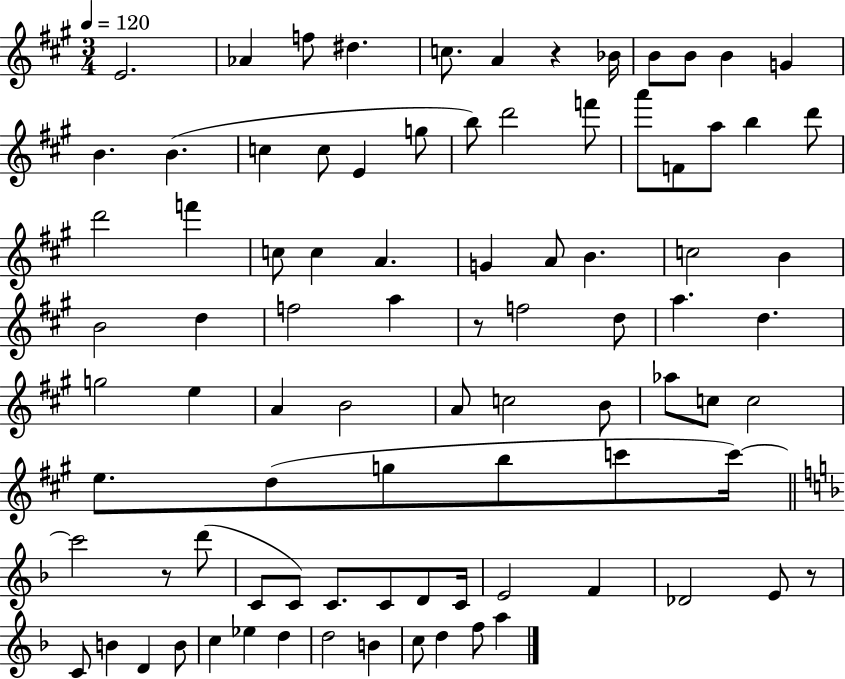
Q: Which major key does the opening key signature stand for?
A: A major